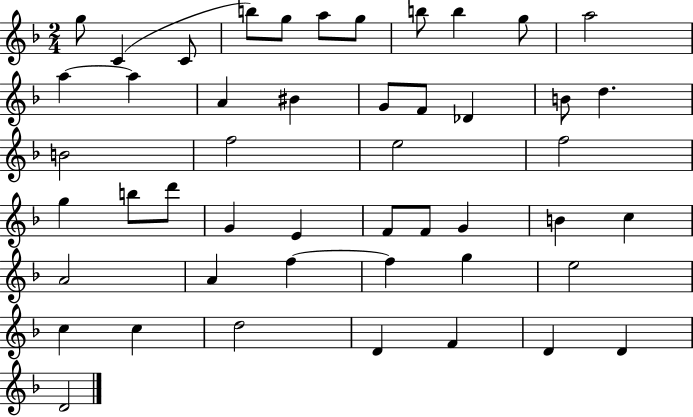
G5/e C4/q C4/e B5/e G5/e A5/e G5/e B5/e B5/q G5/e A5/h A5/q A5/q A4/q B#4/q G4/e F4/e Db4/q B4/e D5/q. B4/h F5/h E5/h F5/h G5/q B5/e D6/e G4/q E4/q F4/e F4/e G4/q B4/q C5/q A4/h A4/q F5/q F5/q G5/q E5/h C5/q C5/q D5/h D4/q F4/q D4/q D4/q D4/h